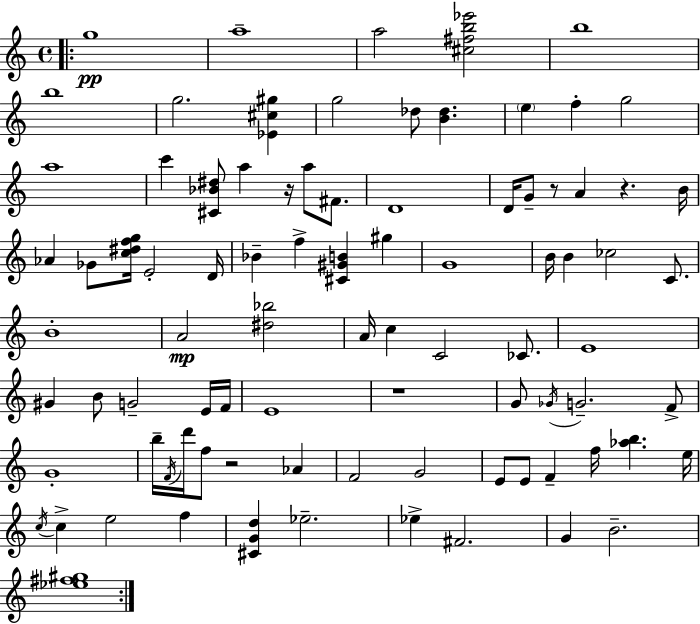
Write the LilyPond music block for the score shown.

{
  \clef treble
  \time 4/4
  \defaultTimeSignature
  \key c \major
  \repeat volta 2 { \bar ".|:" g''1\pp | a''1-- | a''2 <cis'' fis'' b'' ees'''>2 | b''1 | \break b''1 | g''2. <ees' cis'' gis''>4 | g''2 des''8 <b' des''>4. | \parenthesize e''4 f''4-. g''2 | \break a''1 | c'''4 <cis' bes' dis''>8 a''4 r16 a''8 fis'8. | d'1 | d'16 g'8-- r8 a'4 r4. b'16 | \break aes'4 ges'8 <c'' dis'' f'' g''>16 e'2-. d'16 | bes'4-- f''4-> <cis' gis' b'>4 gis''4 | g'1 | b'16 b'4 ces''2 c'8. | \break b'1-. | a'2\mp <dis'' bes''>2 | a'16 c''4 c'2 ces'8. | e'1 | \break gis'4 b'8 g'2-- e'16 f'16 | e'1 | r1 | g'8 \acciaccatura { ges'16 } g'2.-- f'8-> | \break g'1-. | b''16-- \acciaccatura { f'16 } d'''16 f''8 r2 aes'4 | f'2 g'2 | e'8 e'8 f'4-- f''16 <aes'' b''>4. e''16 | \break \acciaccatura { c''16 } c''4-> e''2 f''4 | <cis' g' d''>4 ees''2.-- | ees''4-> fis'2. | g'4 b'2.-- | \break <ees'' fis'' gis''>1 | }
}